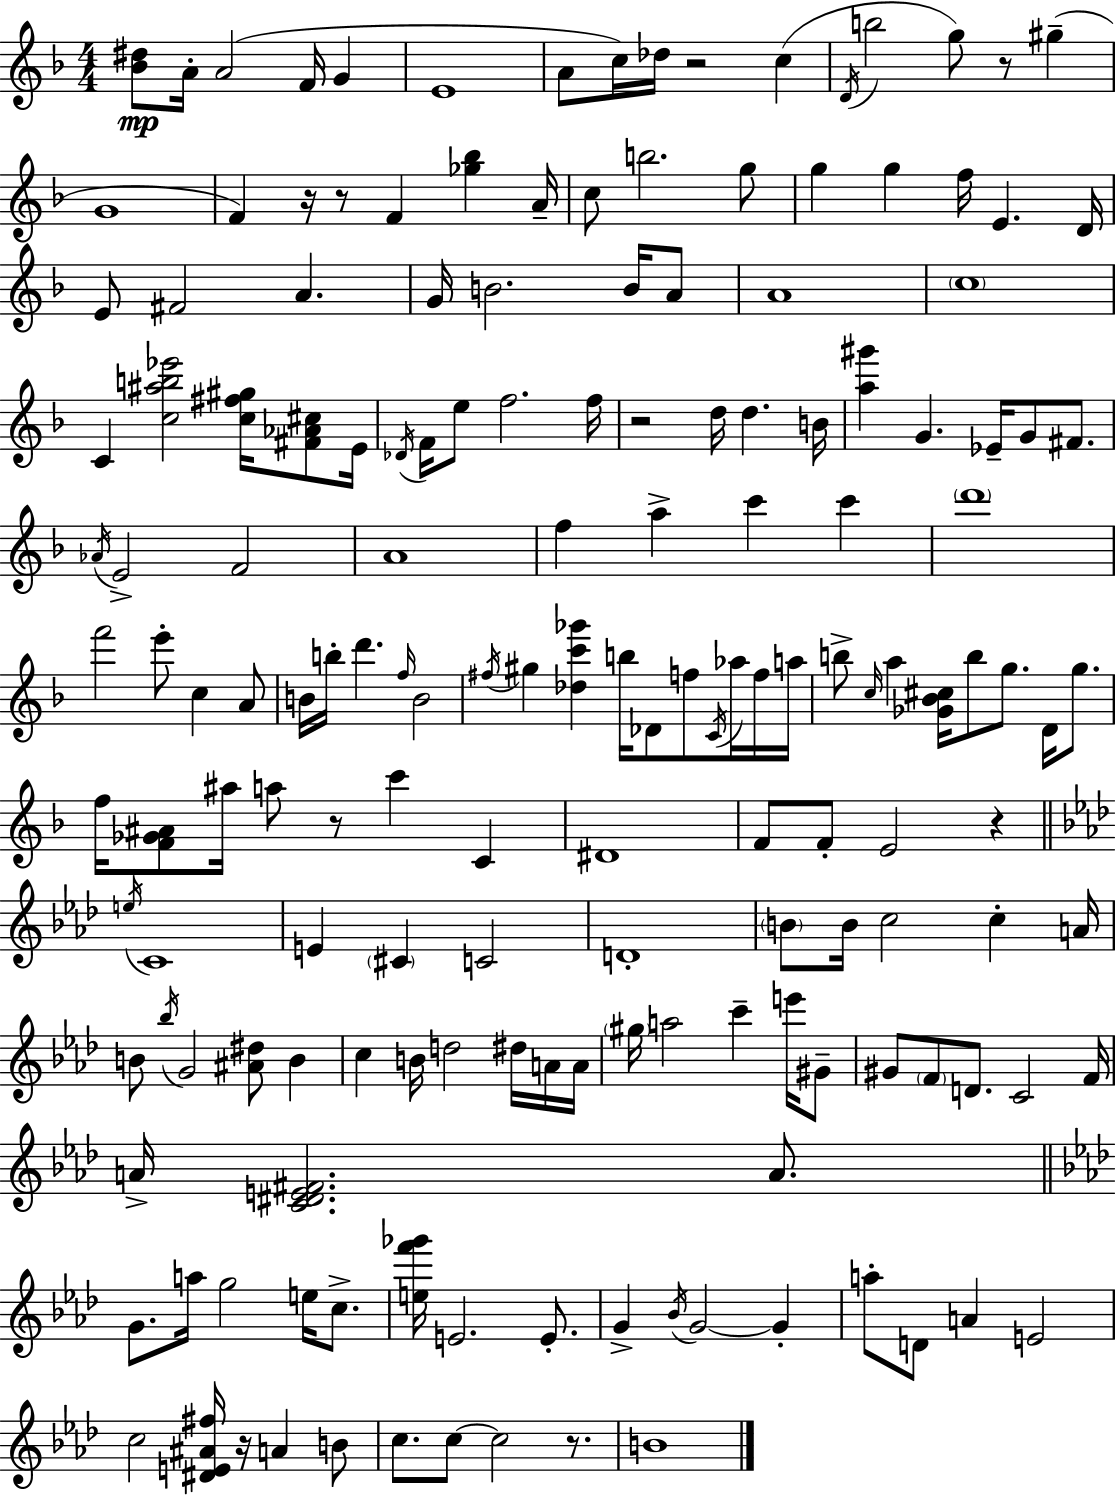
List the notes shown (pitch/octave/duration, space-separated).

[Bb4,D#5]/e A4/s A4/h F4/s G4/q E4/w A4/e C5/s Db5/s R/h C5/q {D4/s} B5/h G5/e R/e G#5/q G4/w F4/q R/s R/e F4/q [Gb5,Bb5]/q A4/s C5/e B5/h. G5/e G5/q G5/q F5/s E4/q. D4/s E4/e F#4/h A4/q. G4/s B4/h. B4/s A4/e A4/w C5/w C4/q [C5,A#5,B5,Eb6]/h [C5,F#5,G#5]/s [F#4,Ab4,C#5]/e E4/s {Db4/s} F4/s E5/e F5/h. F5/s R/h D5/s D5/q. B4/s [A5,G#6]/q G4/q. Eb4/s G4/e F#4/e. {Ab4/s} E4/h F4/h A4/w F5/q A5/q C6/q C6/q D6/w F6/h E6/e C5/q A4/e B4/s B5/s D6/q. {F5/s} B4/h {F#5/s} G#5/q [Db5,C6,Gb6]/q B5/s Db4/e F5/e {C4/s} Ab5/s F5/s A5/s B5/e {C5/s} A5/q [Gb4,Bb4,C#5]/s B5/e G5/e. D4/s G5/e. F5/s [F4,Gb4,A#4]/e A#5/s A5/e R/e C6/q C4/q D#4/w F4/e F4/e E4/h R/q {E5/s} C4/w E4/q C#4/q C4/h D4/w B4/e B4/s C5/h C5/q A4/s B4/e {Bb5/s} G4/h [A#4,D#5]/e B4/q C5/q B4/s D5/h D#5/s A4/s A4/s G#5/s A5/h C6/q E6/s G#4/e G#4/e F4/e D4/e. C4/h F4/s A4/s [C4,D#4,E4,F#4]/h. A4/e. G4/e. A5/s G5/h E5/s C5/e. [E5,F6,Gb6]/s E4/h. E4/e. G4/q {Bb4/s} G4/h G4/q A5/e D4/e A4/q E4/h C5/h [D#4,E4,A#4,F#5]/s R/s A4/q B4/e C5/e. C5/e C5/h R/e. B4/w